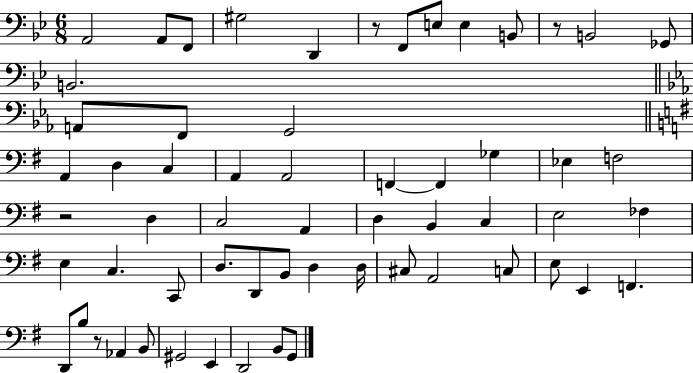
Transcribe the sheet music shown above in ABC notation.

X:1
T:
M:6/8
L:1/8
K:Bb clef=bass
A,,4 A,, F,, | ^G,4 D,,2 | z F,, =E, =E,2 =B,, | z =B,,4 _G,, |
=B,,6 ||
K:Eb clef=bass
=A,, F,, G,,4 ||
K:G clef=bass
A,,2 D,2 C,2 | A,,2 A,,4 | =F,,2- =F,,2 _G,2 | _E,2 =F,4 |
z4 D,2 | C,4 A,,2 | D,2 B,,2 C,2 | E,4 _F,2 |
E,2 C,3 C,, | D,3/2 D,, B,, D,2 D,/2 | ^C, A,,4 =C, | E, E,,2 =F,,3 |
D,, B, z _A,,2 B,, | ^G,,4 E,,2 | D,,4 B,, G,, |]